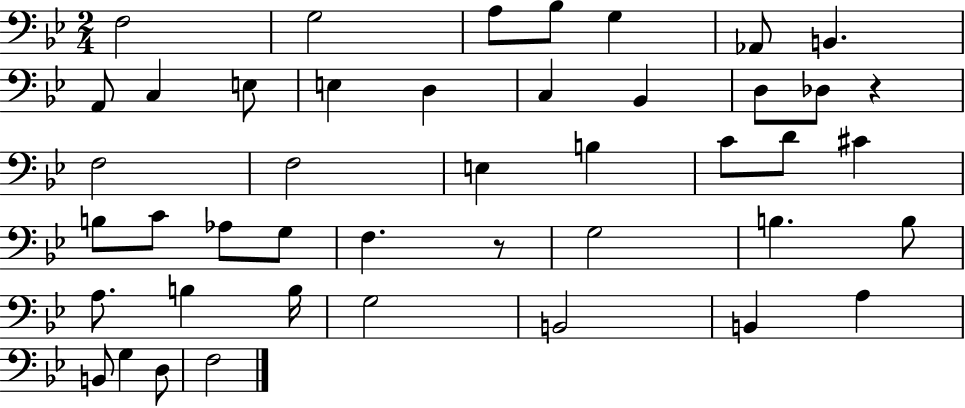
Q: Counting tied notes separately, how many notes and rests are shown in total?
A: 44